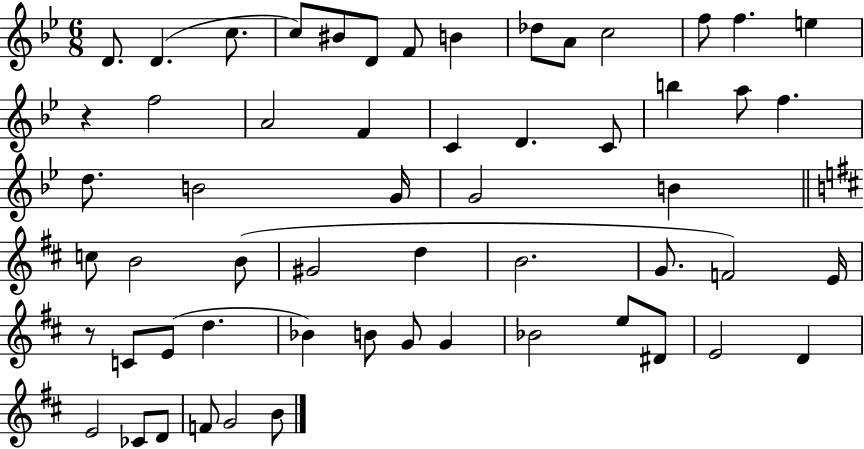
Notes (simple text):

D4/e. D4/q. C5/e. C5/e B#4/e D4/e F4/e B4/q Db5/e A4/e C5/h F5/e F5/q. E5/q R/q F5/h A4/h F4/q C4/q D4/q. C4/e B5/q A5/e F5/q. D5/e. B4/h G4/s G4/h B4/q C5/e B4/h B4/e G#4/h D5/q B4/h. G4/e. F4/h E4/s R/e C4/e E4/e D5/q. Bb4/q B4/e G4/e G4/q Bb4/h E5/e D#4/e E4/h D4/q E4/h Cb4/e D4/e F4/e G4/h B4/e